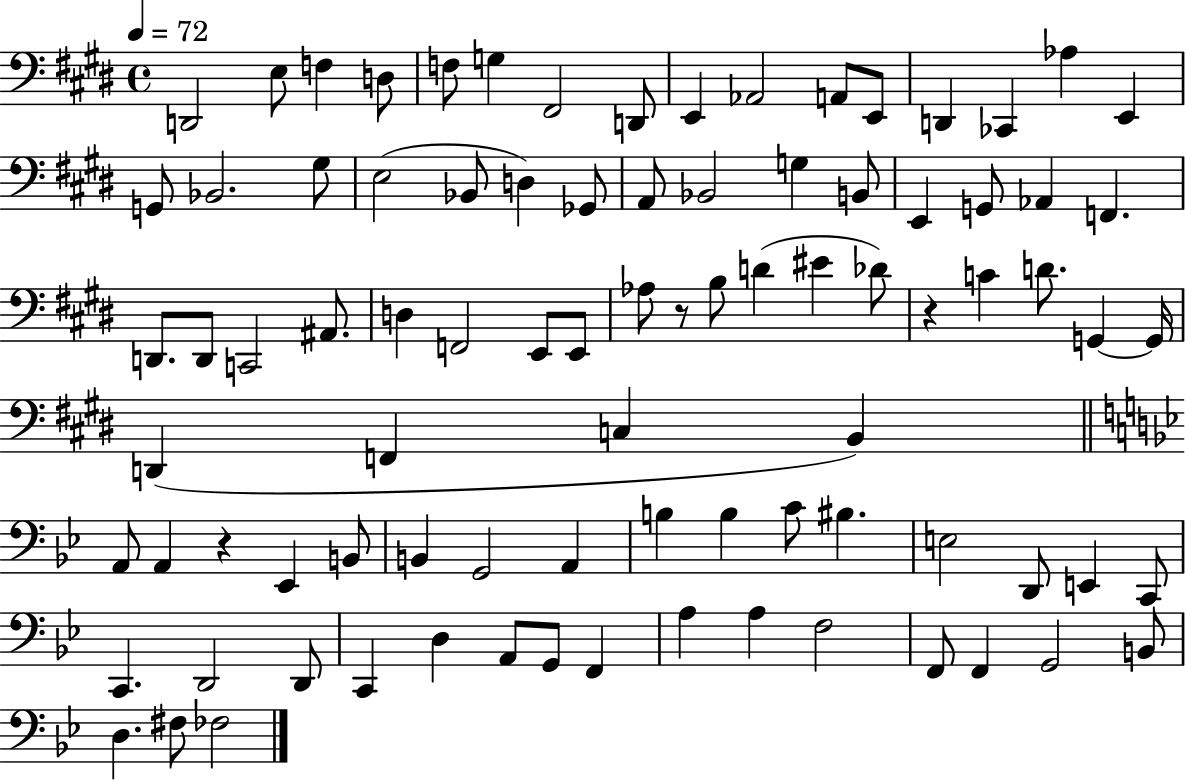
D2/h E3/e F3/q D3/e F3/e G3/q F#2/h D2/e E2/q Ab2/h A2/e E2/e D2/q Cb2/q Ab3/q E2/q G2/e Bb2/h. G#3/e E3/h Bb2/e D3/q Gb2/e A2/e Bb2/h G3/q B2/e E2/q G2/e Ab2/q F2/q. D2/e. D2/e C2/h A#2/e. D3/q F2/h E2/e E2/e Ab3/e R/e B3/e D4/q E#4/q Db4/e R/q C4/q D4/e. G2/q G2/s D2/q F2/q C3/q B2/q A2/e A2/q R/q Eb2/q B2/e B2/q G2/h A2/q B3/q B3/q C4/e B#3/q. E3/h D2/e E2/q C2/e C2/q. D2/h D2/e C2/q D3/q A2/e G2/e F2/q A3/q A3/q F3/h F2/e F2/q G2/h B2/e D3/q. F#3/e Fb3/h